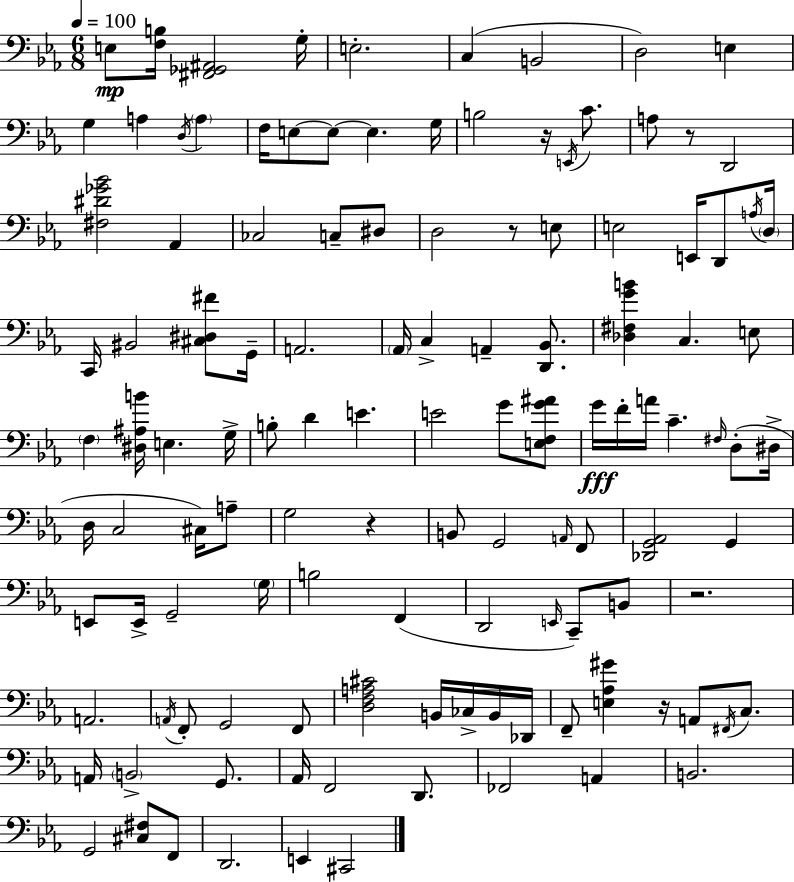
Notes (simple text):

E3/e [F3,B3]/s [F#2,Gb2,A#2]/h G3/s E3/h. C3/q B2/h D3/h E3/q G3/q A3/q {D3/s} A3/q F3/s E3/e E3/e E3/q. G3/s B3/h R/s {E2/s} C4/e. A3/e R/e D2/h [F#3,D#4,Gb4,Bb4]/h Ab2/q Cb3/h C3/e D#3/e D3/h R/e E3/e E3/h E2/s D2/e {A3/s} D3/s C2/s B#2/h [C#3,D#3,F#4]/e G2/s A2/h. Ab2/s C3/q A2/q [D2,Bb2]/e. [Db3,F#3,G4,B4]/q C3/q. E3/e F3/q [D#3,A#3,B4]/s E3/q. G3/s B3/e D4/q E4/q. E4/h G4/e [E3,F3,G4,A#4]/e G4/s F4/s A4/s C4/q. {F#3/s} D3/e D#3/s D3/s C3/h C#3/s A3/e G3/h R/q B2/e G2/h {A2/s} F2/e [Db2,G2,Ab2]/h G2/q E2/e E2/s G2/h G3/s B3/h F2/q D2/h {E2/s} C2/e B2/e R/h. A2/h. {A2/s} F2/e G2/h F2/e [D3,F3,A3,C#4]/h B2/s Cb3/s B2/s Db2/s F2/e [E3,Ab3,G#4]/q R/s A2/e {F#2/s} C3/e. A2/s B2/h G2/e. Ab2/s F2/h D2/e. Fb2/h A2/q B2/h. G2/h [C#3,F#3]/e F2/e D2/h. E2/q C#2/h